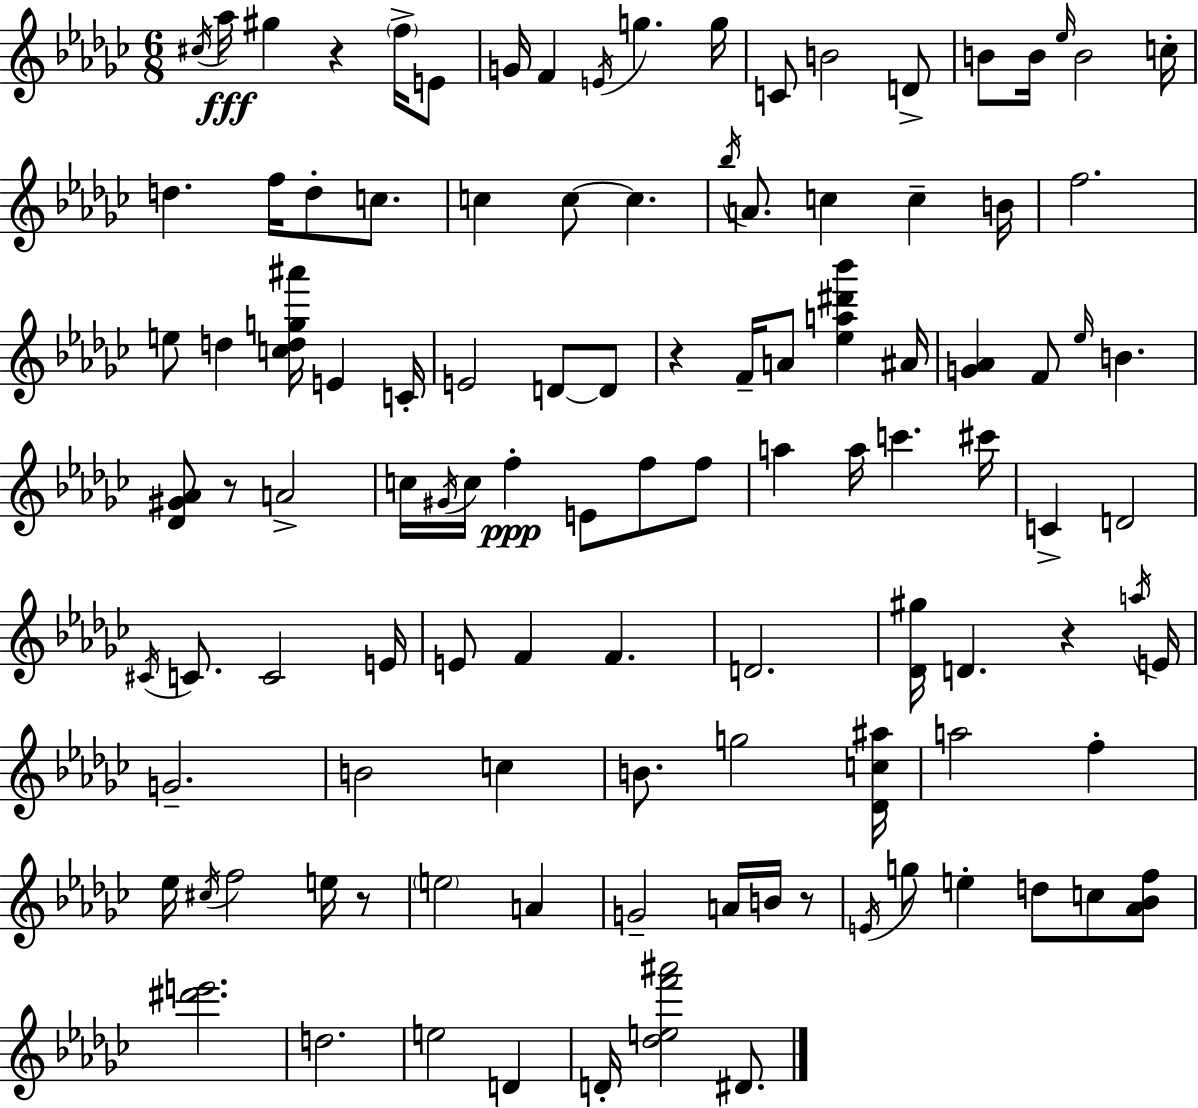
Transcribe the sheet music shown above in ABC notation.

X:1
T:
M:6/8
L:1/8
K:Ebm
{/^c/2} !fff!a/2 ^g2 z2 !accent!f/2 =E | =G/2 F2 {/=E/2} =g3 =g/2 | =C =B4 !accent!=D | =B =B/2 {e/2} =B4 .=c/2 |
=d3 f/2 .=d =c3/2 | =c2 =c- =c3 | {/b/2} =A3/2 =c2 !tenuto!=c2 =B/2 | f6 |
=e =d2 [=c=d=g^a']/2 =E2 .=C/2 | =E4 =D- =D | z2 !tenuto!F/2 =A [e=a^d'b']2 ^A/2 | [=GA]2 F {e/2} =B3 |
[D^GA] z !accent!=A4 | =c/2 {/^G/2} =c/2 !ppp!.f2 =E f f | =a2 =a/2 =c'3 ^c'/2 | !accent!=C2 =D4 |
{/^C/2} =C3/2 =C4 =E/2 | =E F2 F3 | =D6 | [D^g]/2 =D3 z2 {/=a/2} =E/2 |
!tenuto!=G6 | =B4 =c2 | =B3/2 =g4 [D=c^a]/2 | =a4 .f2 |
e/2 {/^c/2} f4 =e/2 z | =e4 =A2 | !tenuto!=G4 =A/2 =B/2 z | {/=E/2} =g .=e2 =d =c [ABf] |
[^d'=e']6 | =d6 | =e4 =D2 | .=D/2 [_d=ef'^a']4 ^D3/2 |]